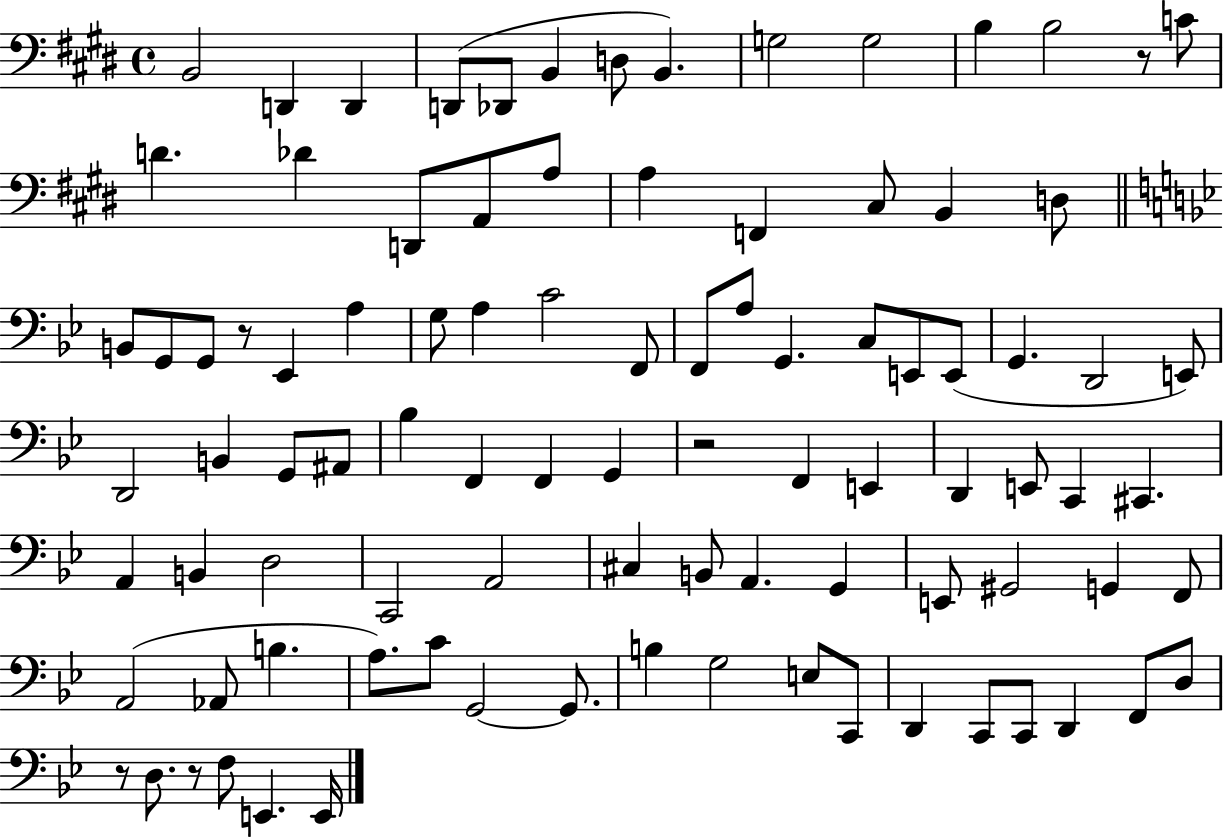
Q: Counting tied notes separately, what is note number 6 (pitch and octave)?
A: B2